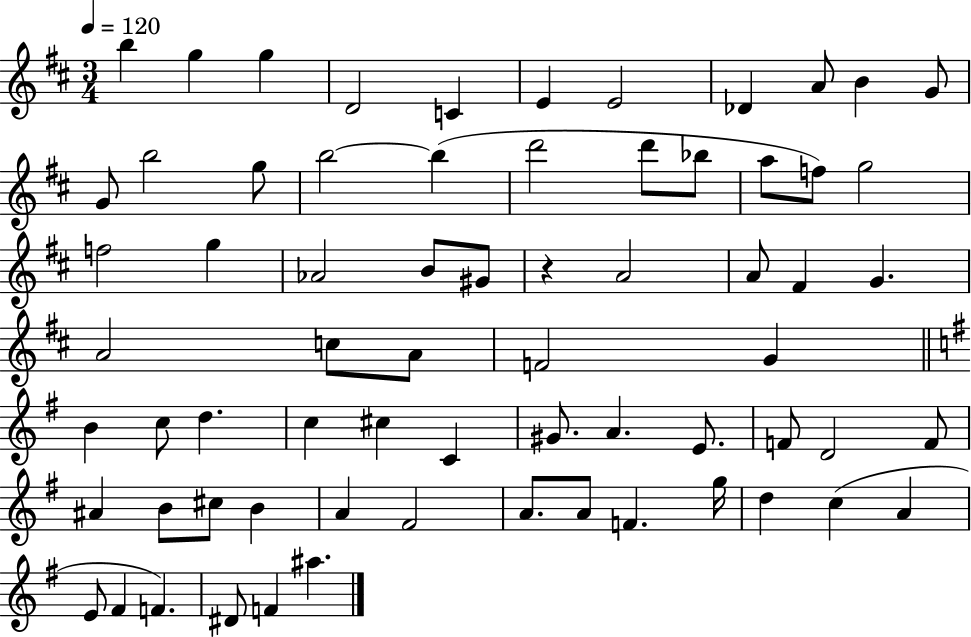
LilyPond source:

{
  \clef treble
  \numericTimeSignature
  \time 3/4
  \key d \major
  \tempo 4 = 120
  b''4 g''4 g''4 | d'2 c'4 | e'4 e'2 | des'4 a'8 b'4 g'8 | \break g'8 b''2 g''8 | b''2~ b''4( | d'''2 d'''8 bes''8 | a''8 f''8) g''2 | \break f''2 g''4 | aes'2 b'8 gis'8 | r4 a'2 | a'8 fis'4 g'4. | \break a'2 c''8 a'8 | f'2 g'4 | \bar "||" \break \key g \major b'4 c''8 d''4. | c''4 cis''4 c'4 | gis'8. a'4. e'8. | f'8 d'2 f'8 | \break ais'4 b'8 cis''8 b'4 | a'4 fis'2 | a'8. a'8 f'4. g''16 | d''4 c''4( a'4 | \break e'8 fis'4 f'4.) | dis'8 f'4 ais''4. | \bar "|."
}